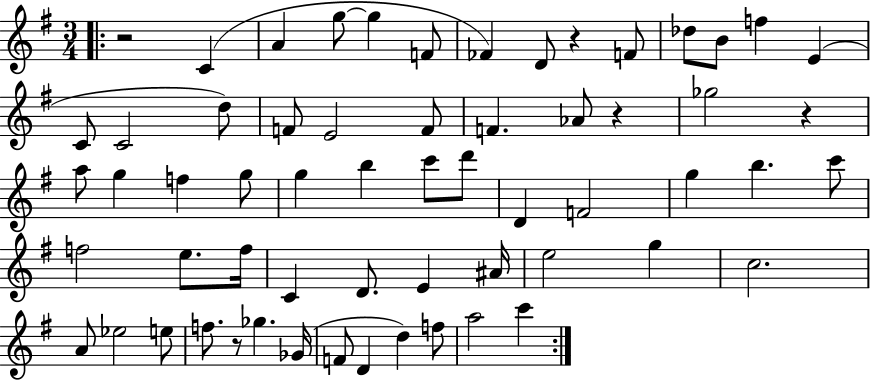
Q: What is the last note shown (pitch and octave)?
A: C6